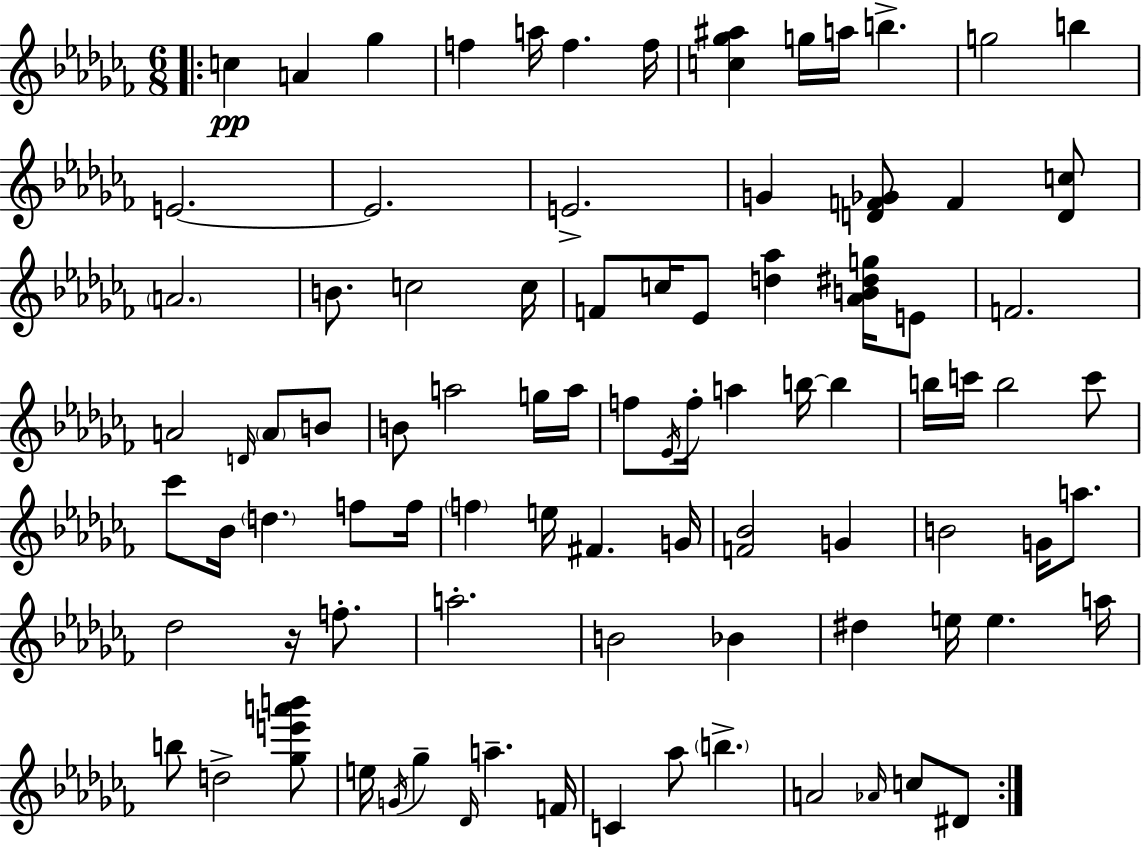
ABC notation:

X:1
T:
M:6/8
L:1/8
K:Abm
|: !pp!=c2 =A2 g2 | =f2 =a/2 =f3 =f/2 | [=cg^a]2 =g/2 =a/2 !accent!=b3 | =g4 =b2 |
=E6- | =E6 | !accent!=E6 | =G2 [=D=F_G] =F2 [=D=c] |
=A6 | =B3/2 =c4 =c/2 | =F =c/2 E [=da]2 [A=B^d=g]/2 =E | =F6 |
=A4 {=D/2} =A =B | =B =a4 =g/2 =a/2 | =f {/E/2} .=f/2 =a2 =b/2- =b2 | =b/2 =c'/2 =b4 =c' |
c' B/2 =d3 =f =f/2 | =f2 =e/2 ^F3 =G/2 | [=FB]4 =G2 | =B4 =G/2 =a3/2 |
d4 z/2 .=f3/2 | .=a6 | =B4 _B2 | ^d2 =e/2 =e3 =a/2 |
=b !accent!=d4 [g=e'=a'=b'] | =e/2 {/=G/2} !tenuto!_g2 {D/2} !tenuto!=a3 =F/2 | =C2 a !accent!=b3 | =A4 {_A/2} =c ^D :|